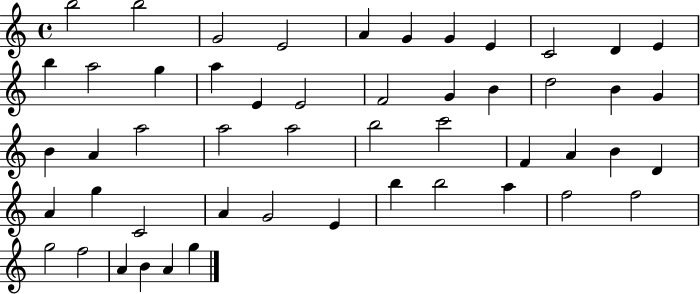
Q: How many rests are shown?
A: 0